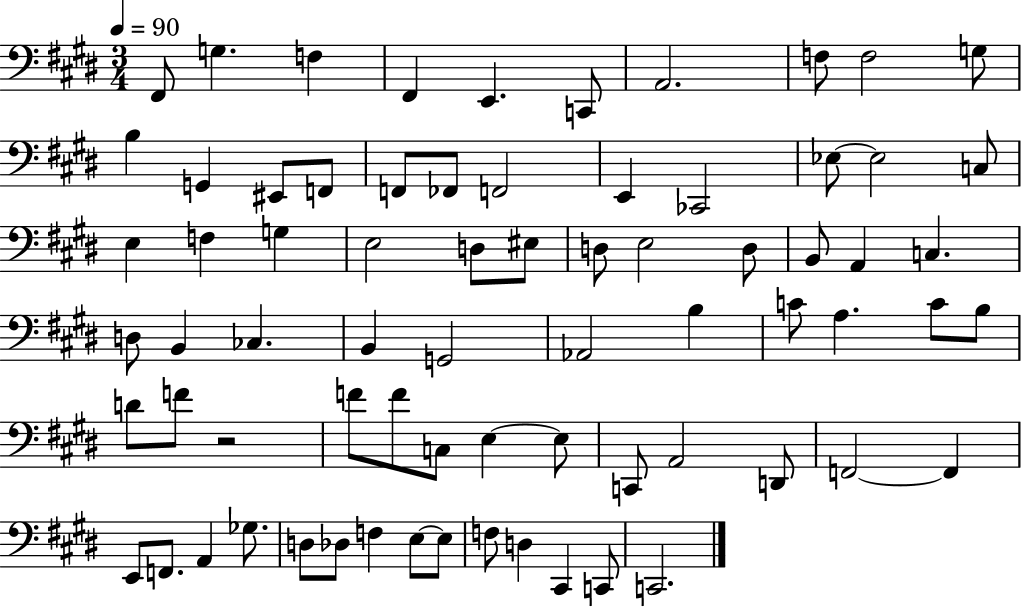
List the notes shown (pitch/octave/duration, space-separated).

F#2/e G3/q. F3/q F#2/q E2/q. C2/e A2/h. F3/e F3/h G3/e B3/q G2/q E#2/e F2/e F2/e Fb2/e F2/h E2/q Cb2/h Eb3/e Eb3/h C3/e E3/q F3/q G3/q E3/h D3/e E#3/e D3/e E3/h D3/e B2/e A2/q C3/q. D3/e B2/q Cb3/q. B2/q G2/h Ab2/h B3/q C4/e A3/q. C4/e B3/e D4/e F4/e R/h F4/e F4/e C3/e E3/q E3/e C2/e A2/h D2/e F2/h F2/q E2/e F2/e. A2/q Gb3/e. D3/e Db3/e F3/q E3/e E3/e F3/e D3/q C#2/q C2/e C2/h.